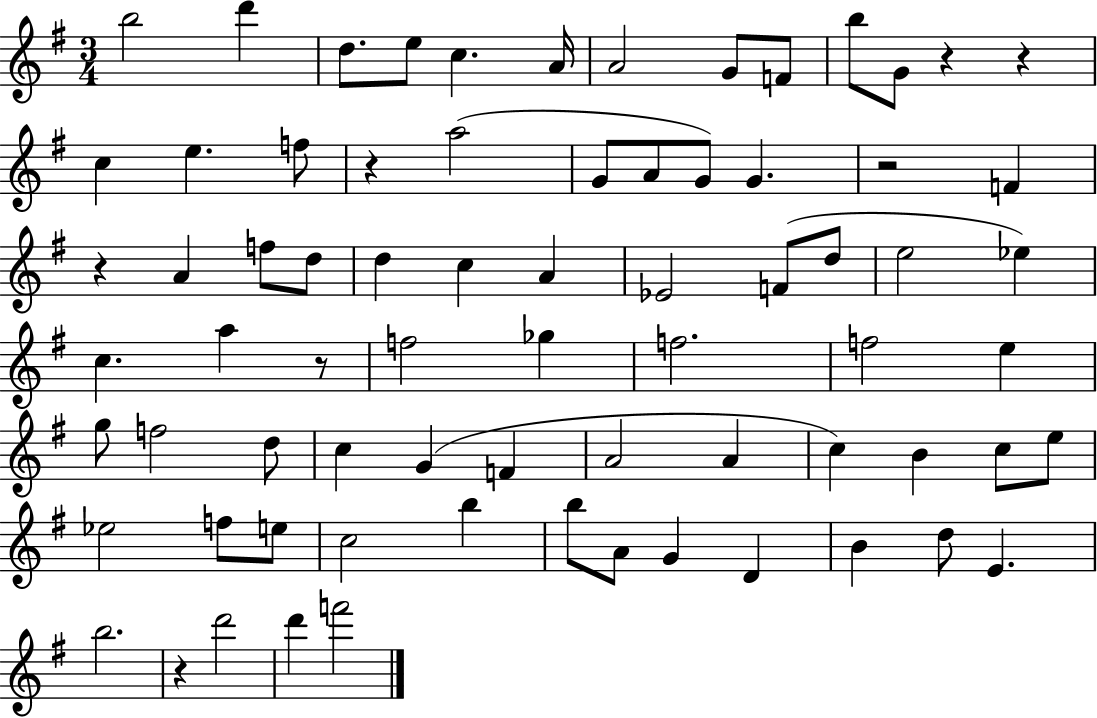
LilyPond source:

{
  \clef treble
  \numericTimeSignature
  \time 3/4
  \key g \major
  b''2 d'''4 | d''8. e''8 c''4. a'16 | a'2 g'8 f'8 | b''8 g'8 r4 r4 | \break c''4 e''4. f''8 | r4 a''2( | g'8 a'8 g'8) g'4. | r2 f'4 | \break r4 a'4 f''8 d''8 | d''4 c''4 a'4 | ees'2 f'8( d''8 | e''2 ees''4) | \break c''4. a''4 r8 | f''2 ges''4 | f''2. | f''2 e''4 | \break g''8 f''2 d''8 | c''4 g'4( f'4 | a'2 a'4 | c''4) b'4 c''8 e''8 | \break ees''2 f''8 e''8 | c''2 b''4 | b''8 a'8 g'4 d'4 | b'4 d''8 e'4. | \break b''2. | r4 d'''2 | d'''4 f'''2 | \bar "|."
}